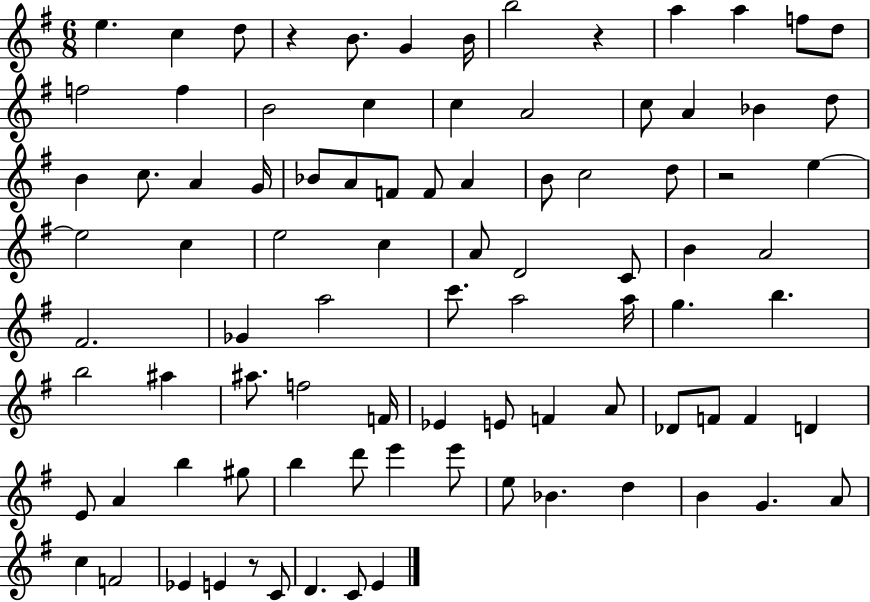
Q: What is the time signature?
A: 6/8